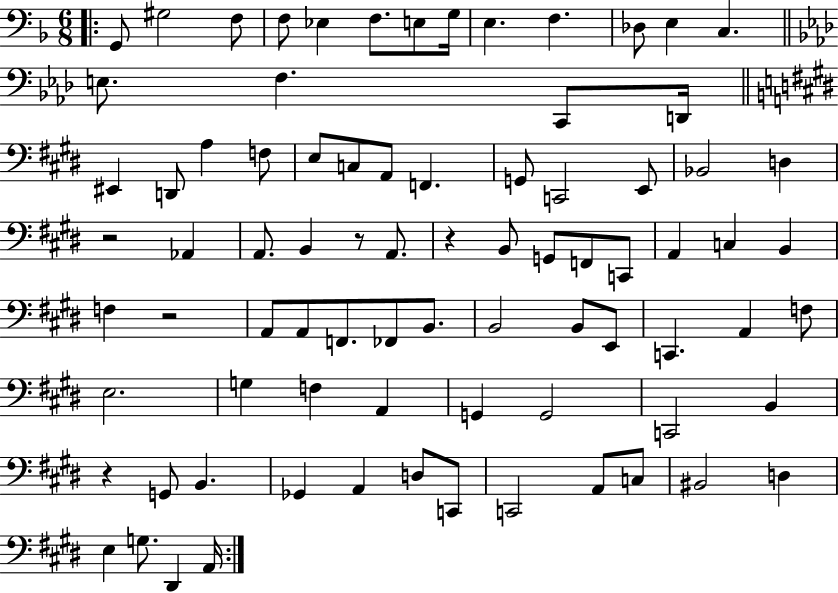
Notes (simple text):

G2/e G#3/h F3/e F3/e Eb3/q F3/e. E3/e G3/s E3/q. F3/q. Db3/e E3/q C3/q. E3/e. F3/q. C2/e D2/s E#2/q D2/e A3/q F3/e E3/e C3/e A2/e F2/q. G2/e C2/h E2/e Bb2/h D3/q R/h Ab2/q A2/e. B2/q R/e A2/e. R/q B2/e G2/e F2/e C2/e A2/q C3/q B2/q F3/q R/h A2/e A2/e F2/e. Fb2/e B2/e. B2/h B2/e E2/e C2/q. A2/q F3/e E3/h. G3/q F3/q A2/q G2/q G2/h C2/h B2/q R/q G2/e B2/q. Gb2/q A2/q D3/e C2/e C2/h A2/e C3/e B#2/h D3/q E3/q G3/e. D#2/q A2/s